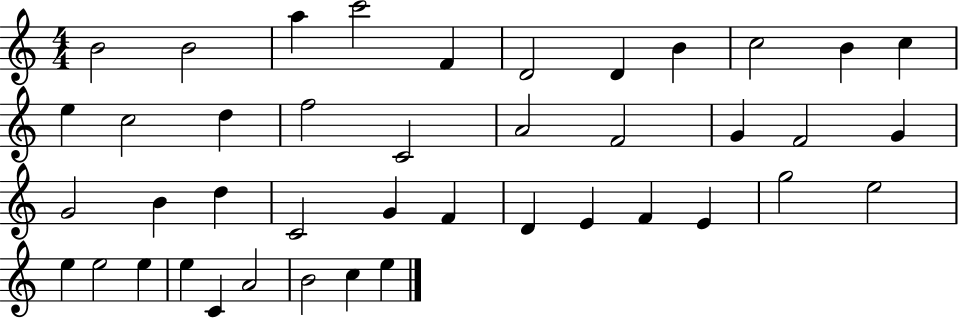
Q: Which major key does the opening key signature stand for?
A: C major